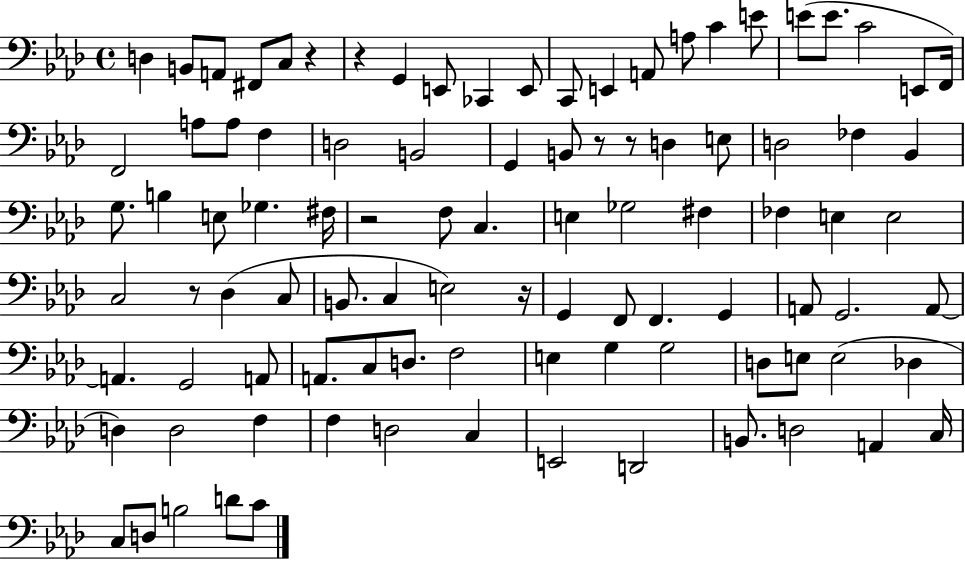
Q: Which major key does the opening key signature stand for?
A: Ab major